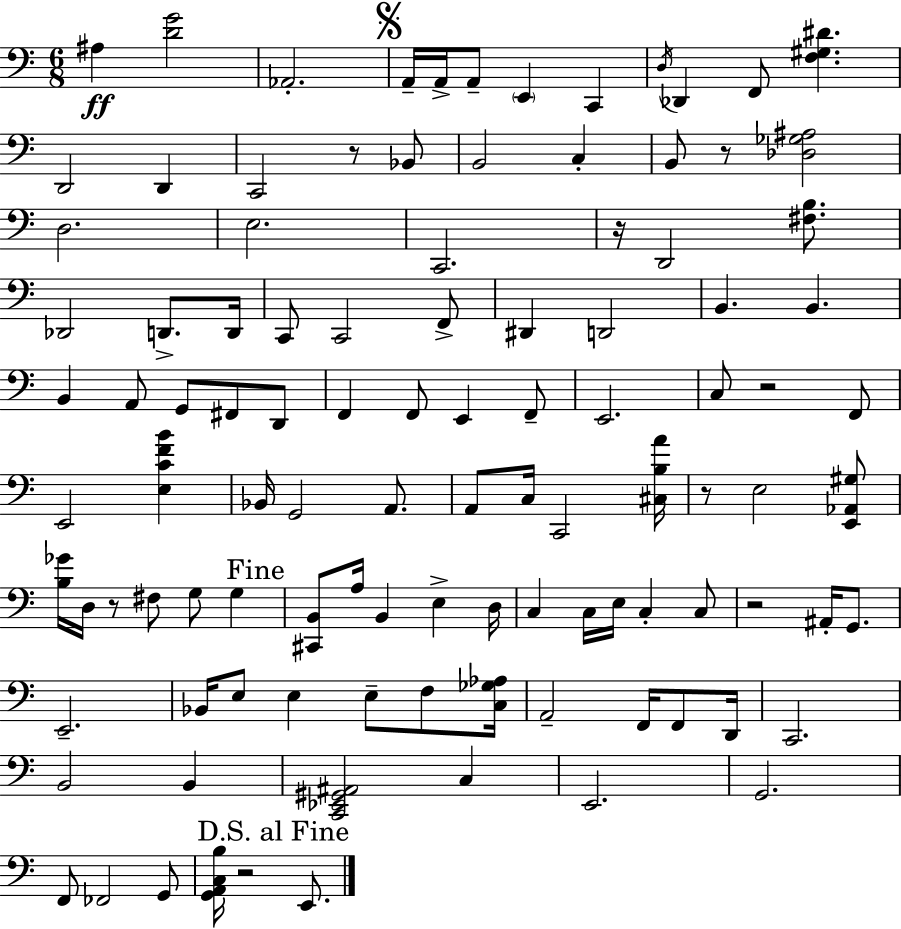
X:1
T:
M:6/8
L:1/8
K:Am clef=bass
!ff!^A,2 [DG]4 | ._A,,6 !segno!| !tenuto!A,,/2 !accent!A,,/2 !tenuto!A,, E,,2 C,,2 | {/D,/2} _D,,2 F,, [F,^G,^D]3 |
D,,4 D,,2 | C,,4 z _B,, | B,,4 .C,2 | B,, z [_D,_G,^A,]4 |
D,6 | E,6 | C,,6 | z/2 D,,4 [^F,B,]3/2 |
_D,,4 !accent!=D,,3/2 =D,,/2 | C,, C,,4 !accent!F,, | ^D,,2 =D,,4 | B,,3 B,,3 |
B,,2 A,, G,, ^F,, D,, | F,,2 F,, E,,2 !tenuto!F,, | E,,6 | C, z4 F,, |
E,,4 [E,CFB]2 | _B,,/2 G,,4 A,,3/2 | A,, C,/2 C,,4 [^C,B,A]/2 | z E,4 [E,,_A,,^G,] |
[B,_G]/2 D,/2 z ^F, =G, =G,2 "^Fine"| [^C,,B,,] A,/2 B,,2 !accent!E,2 D,/2 | C,2 C,/2 E,/2 .C,2 C, | z4 .^A,,/2 G,,3/2 |
!tenuto!E,,6 | _B,,/2 E, E,2 !tenuto!E, F, [C,_G,_A,]/2 | !tenuto!A,,4 F,,/2 F,, D,,/2 | C,,6 |
B,,4 B,,2 | [C,,_E,,^G,,^A,,]4 C,2 | E,,6 | G,,6 |
F,, _F,,4 G,, | [G,,A,,C,B,]/2 z4 E,,3/2 "^D.S. al Fine"|]